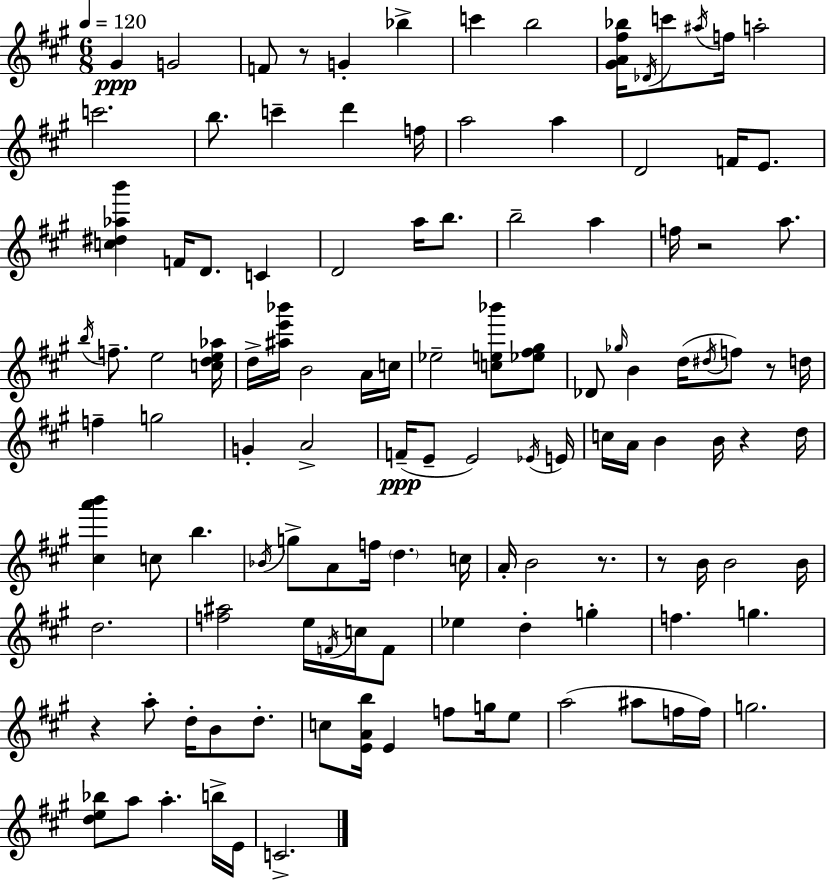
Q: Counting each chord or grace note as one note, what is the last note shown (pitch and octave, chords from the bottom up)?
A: C4